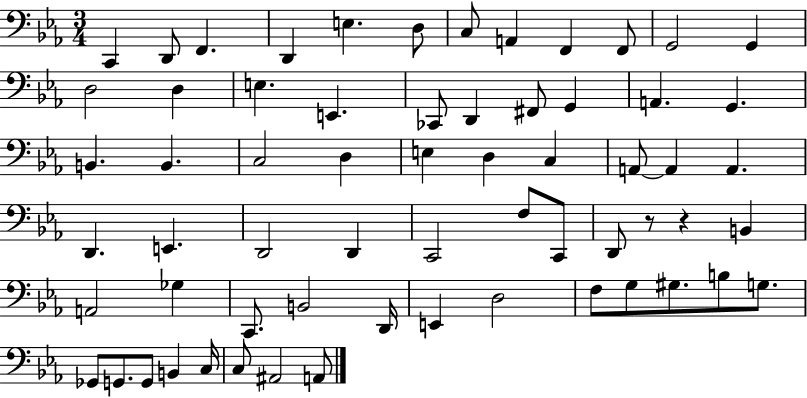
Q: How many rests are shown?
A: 2